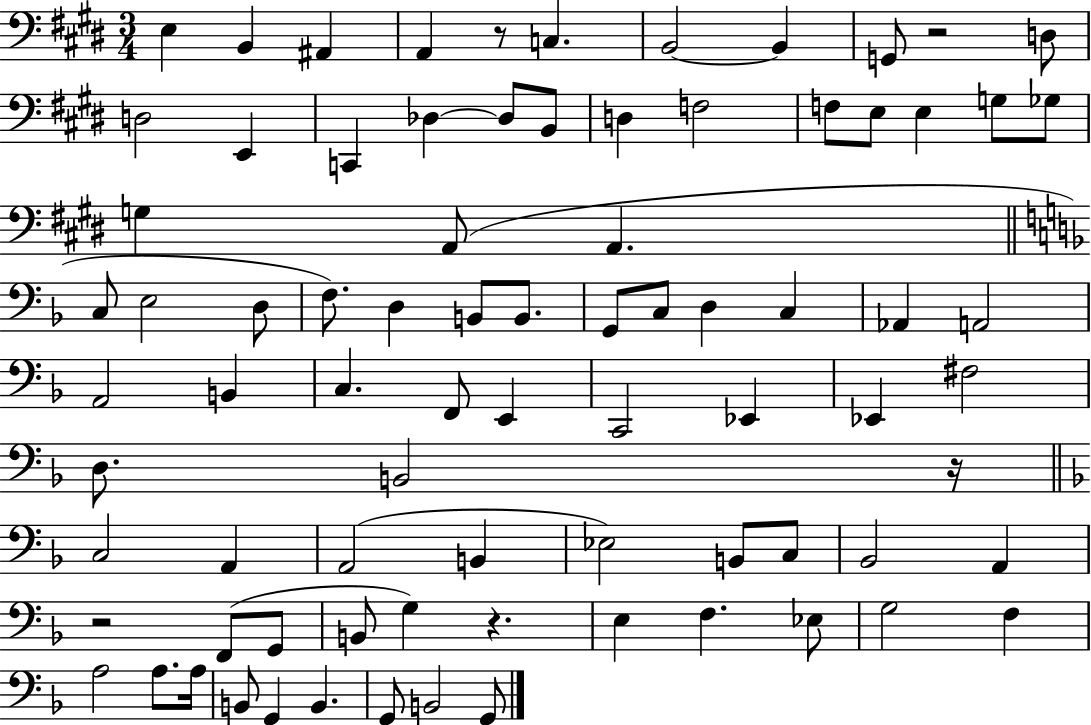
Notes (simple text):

E3/q B2/q A#2/q A2/q R/e C3/q. B2/h B2/q G2/e R/h D3/e D3/h E2/q C2/q Db3/q Db3/e B2/e D3/q F3/h F3/e E3/e E3/q G3/e Gb3/e G3/q A2/e A2/q. C3/e E3/h D3/e F3/e. D3/q B2/e B2/e. G2/e C3/e D3/q C3/q Ab2/q A2/h A2/h B2/q C3/q. F2/e E2/q C2/h Eb2/q Eb2/q F#3/h D3/e. B2/h R/s C3/h A2/q A2/h B2/q Eb3/h B2/e C3/e Bb2/h A2/q R/h F2/e G2/e B2/e G3/q R/q. E3/q F3/q. Eb3/e G3/h F3/q A3/h A3/e. A3/s B2/e G2/q B2/q. G2/e B2/h G2/e